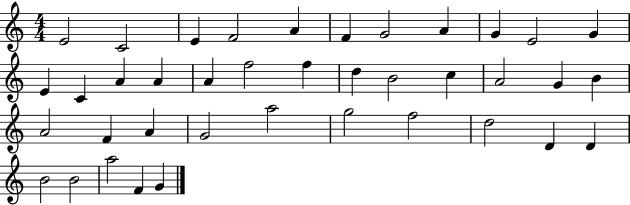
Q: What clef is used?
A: treble